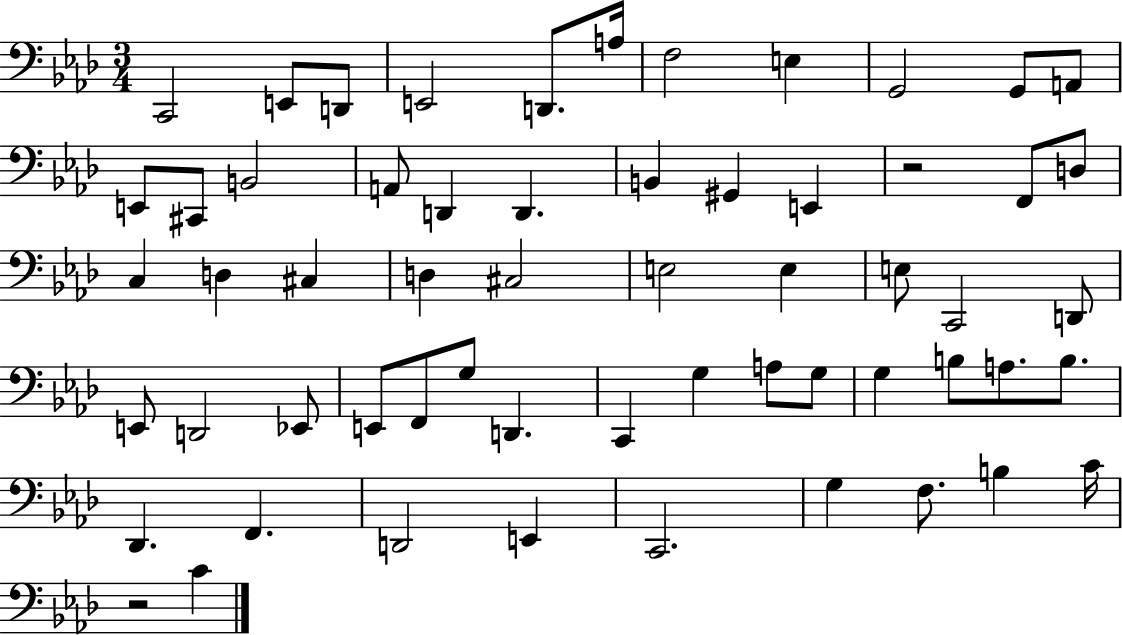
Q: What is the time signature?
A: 3/4